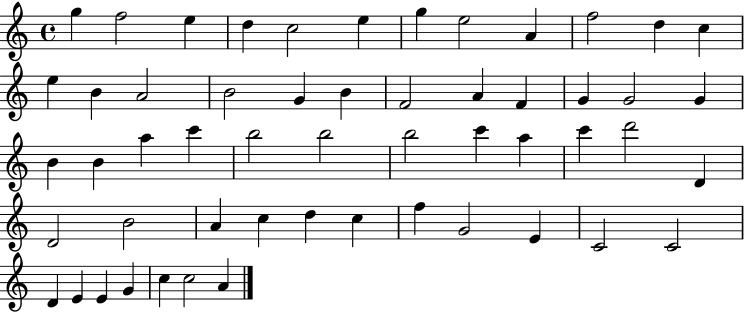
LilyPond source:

{
  \clef treble
  \time 4/4
  \defaultTimeSignature
  \key c \major
  g''4 f''2 e''4 | d''4 c''2 e''4 | g''4 e''2 a'4 | f''2 d''4 c''4 | \break e''4 b'4 a'2 | b'2 g'4 b'4 | f'2 a'4 f'4 | g'4 g'2 g'4 | \break b'4 b'4 a''4 c'''4 | b''2 b''2 | b''2 c'''4 a''4 | c'''4 d'''2 d'4 | \break d'2 b'2 | a'4 c''4 d''4 c''4 | f''4 g'2 e'4 | c'2 c'2 | \break d'4 e'4 e'4 g'4 | c''4 c''2 a'4 | \bar "|."
}